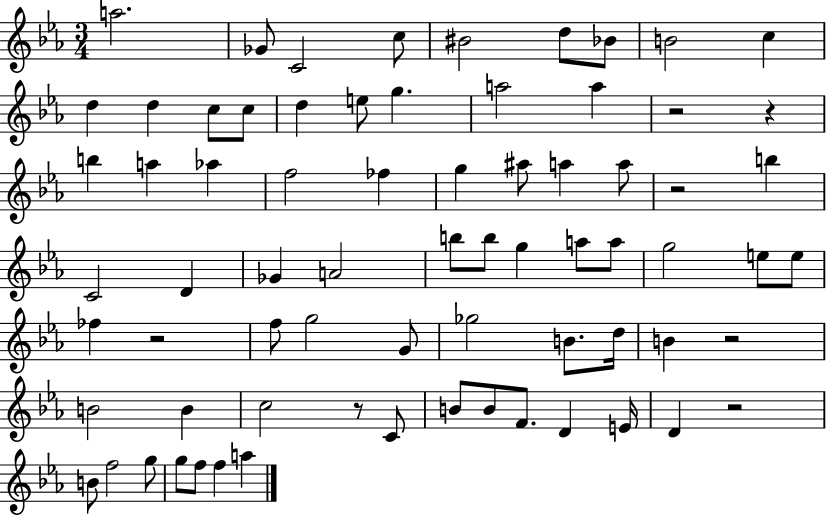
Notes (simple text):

A5/h. Gb4/e C4/h C5/e B#4/h D5/e Bb4/e B4/h C5/q D5/q D5/q C5/e C5/e D5/q E5/e G5/q. A5/h A5/q R/h R/q B5/q A5/q Ab5/q F5/h Fb5/q G5/q A#5/e A5/q A5/e R/h B5/q C4/h D4/q Gb4/q A4/h B5/e B5/e G5/q A5/e A5/e G5/h E5/e E5/e Fb5/q R/h F5/e G5/h G4/e Gb5/h B4/e. D5/s B4/q R/h B4/h B4/q C5/h R/e C4/e B4/e B4/e F4/e. D4/q E4/s D4/q R/h B4/e F5/h G5/e G5/e F5/e F5/q A5/q